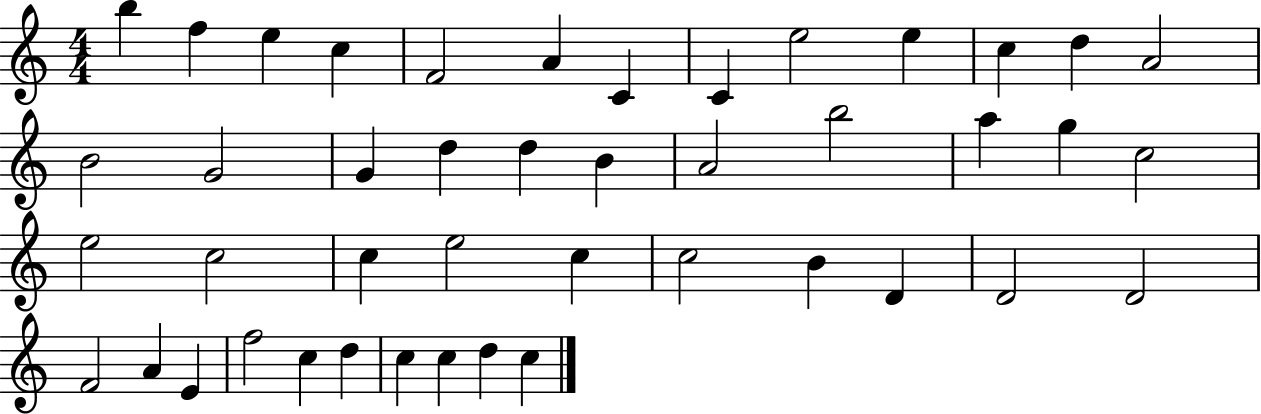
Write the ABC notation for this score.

X:1
T:
M:4/4
L:1/8
K:C
b2 f2 e2 c2 | F4 A2 C2 | C2 e4 e2 | c2 d2 A4 |
B4 G4 | G2 d2 d2 B2 | A4 b4 | a2 g2 c4 |
e4 c4 | c2 e4 c2 | c4 B2 D2 | D4 D4 |
F4 A2 E2 | f4 c2 d2 | c2 c2 d2 c2 |]